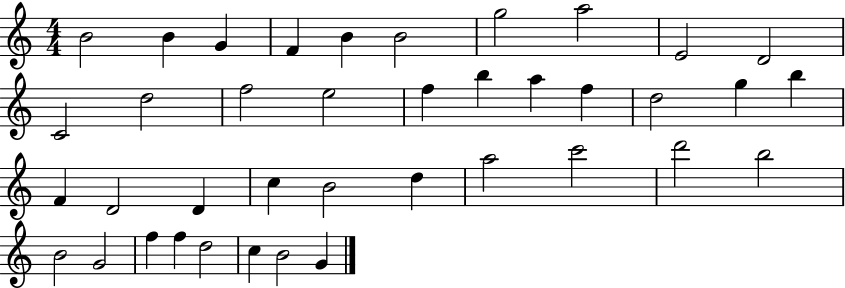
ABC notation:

X:1
T:
M:4/4
L:1/8
K:C
B4 B2 G2 | F2 B2 B4 | g4 a4 | E4 D4 |
C4 d4 | f4 e4 | f2 b2 a2 f2 | d4 g2 b2 |
F2 D4 D2 | c2 B4 d2 | a4 c'4 | d'4 b4 |
B4 G4 | f2 f2 d4 | c2 B4 G2 |]